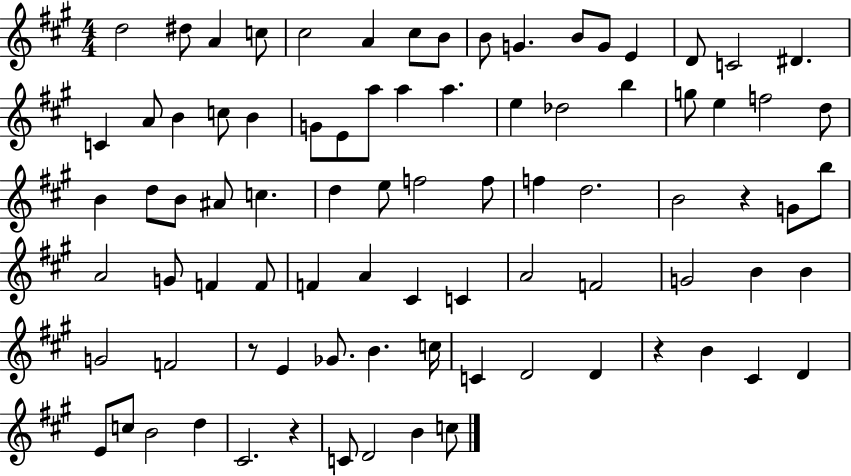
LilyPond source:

{
  \clef treble
  \numericTimeSignature
  \time 4/4
  \key a \major
  d''2 dis''8 a'4 c''8 | cis''2 a'4 cis''8 b'8 | b'8 g'4. b'8 g'8 e'4 | d'8 c'2 dis'4. | \break c'4 a'8 b'4 c''8 b'4 | g'8 e'8 a''8 a''4 a''4. | e''4 des''2 b''4 | g''8 e''4 f''2 d''8 | \break b'4 d''8 b'8 ais'8 c''4. | d''4 e''8 f''2 f''8 | f''4 d''2. | b'2 r4 g'8 b''8 | \break a'2 g'8 f'4 f'8 | f'4 a'4 cis'4 c'4 | a'2 f'2 | g'2 b'4 b'4 | \break g'2 f'2 | r8 e'4 ges'8. b'4. c''16 | c'4 d'2 d'4 | r4 b'4 cis'4 d'4 | \break e'8 c''8 b'2 d''4 | cis'2. r4 | c'8 d'2 b'4 c''8 | \bar "|."
}